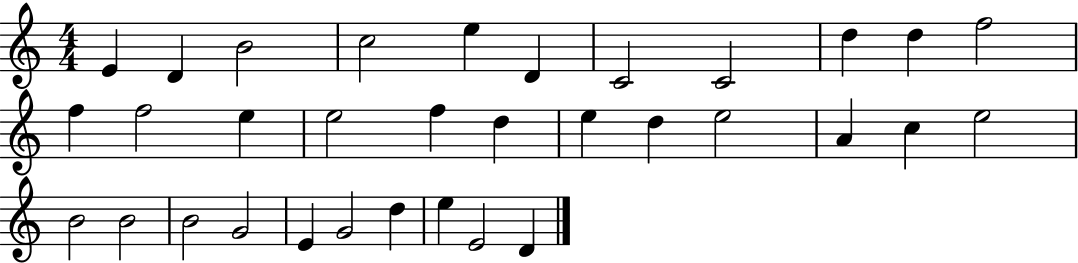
X:1
T:
M:4/4
L:1/8
K:C
E2 D2 B4 | c4 e2 D2 | C4 C4 | d2 d2 f4 |
f2 f4 e2 | e4 f2 d2 | e2 d2 e4 | A2 c2 e4 |
B4 B4 | B4 G4 | E2 G4 d2 | e2 E4 D2 |]